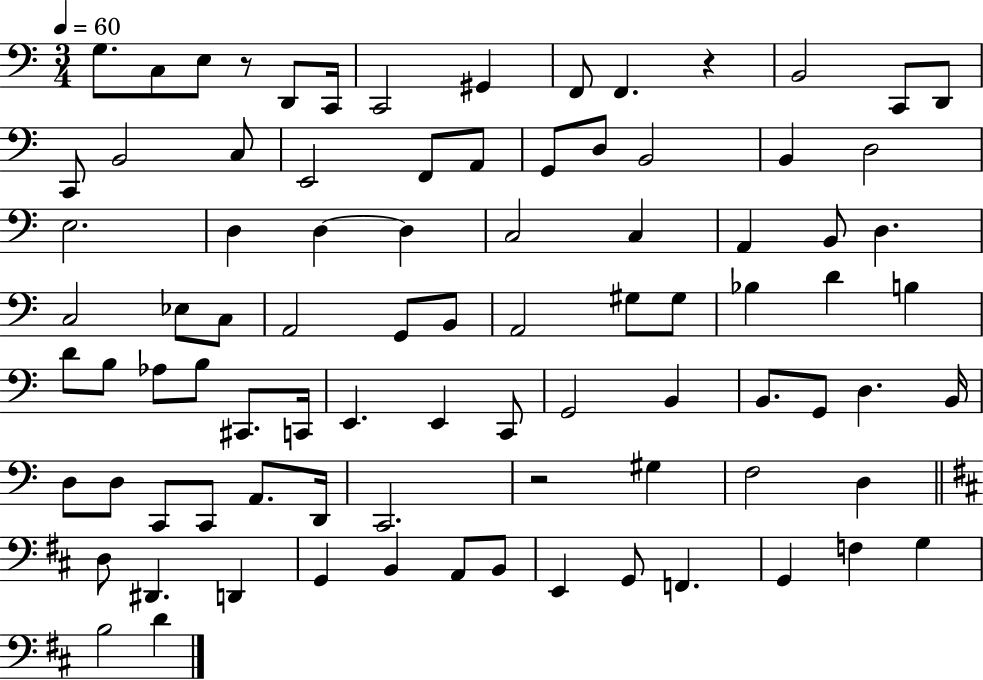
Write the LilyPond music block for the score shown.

{
  \clef bass
  \numericTimeSignature
  \time 3/4
  \key c \major
  \tempo 4 = 60
  g8. c8 e8 r8 d,8 c,16 | c,2 gis,4 | f,8 f,4. r4 | b,2 c,8 d,8 | \break c,8 b,2 c8 | e,2 f,8 a,8 | g,8 d8 b,2 | b,4 d2 | \break e2. | d4 d4~ d4 | c2 c4 | a,4 b,8 d4. | \break c2 ees8 c8 | a,2 g,8 b,8 | a,2 gis8 gis8 | bes4 d'4 b4 | \break d'8 b8 aes8 b8 cis,8. c,16 | e,4. e,4 c,8 | g,2 b,4 | b,8. g,8 d4. b,16 | \break d8 d8 c,8 c,8 a,8. d,16 | c,2. | r2 gis4 | f2 d4 | \break \bar "||" \break \key b \minor d8 dis,4. d,4 | g,4 b,4 a,8 b,8 | e,4 g,8 f,4. | g,4 f4 g4 | \break b2 d'4 | \bar "|."
}